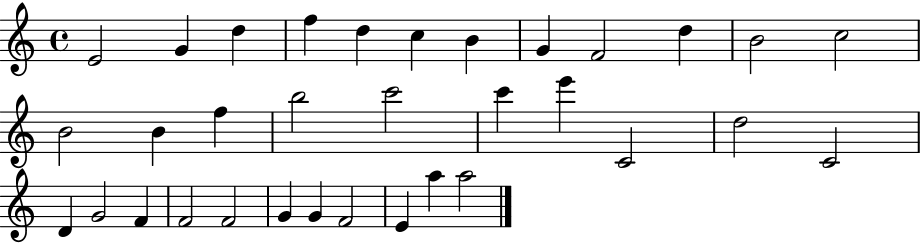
E4/h G4/q D5/q F5/q D5/q C5/q B4/q G4/q F4/h D5/q B4/h C5/h B4/h B4/q F5/q B5/h C6/h C6/q E6/q C4/h D5/h C4/h D4/q G4/h F4/q F4/h F4/h G4/q G4/q F4/h E4/q A5/q A5/h